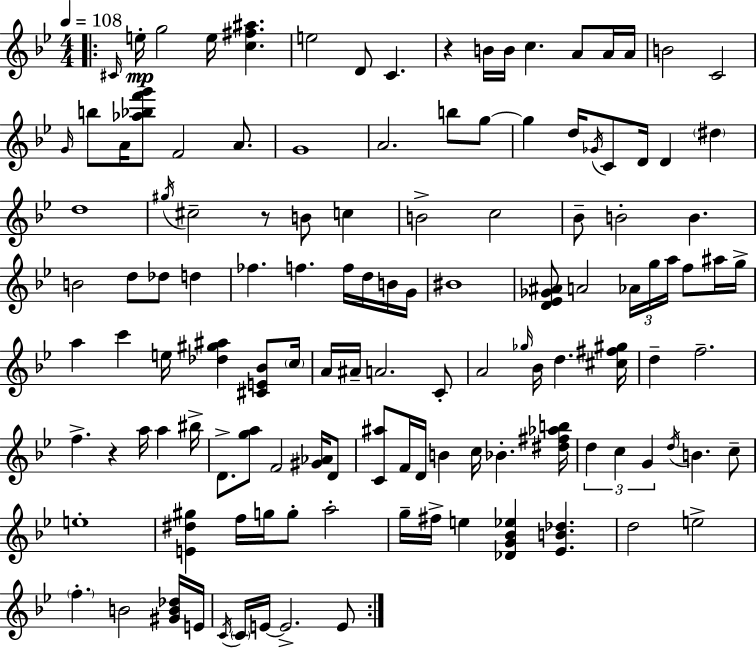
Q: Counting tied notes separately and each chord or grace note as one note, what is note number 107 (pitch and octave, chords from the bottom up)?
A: A5